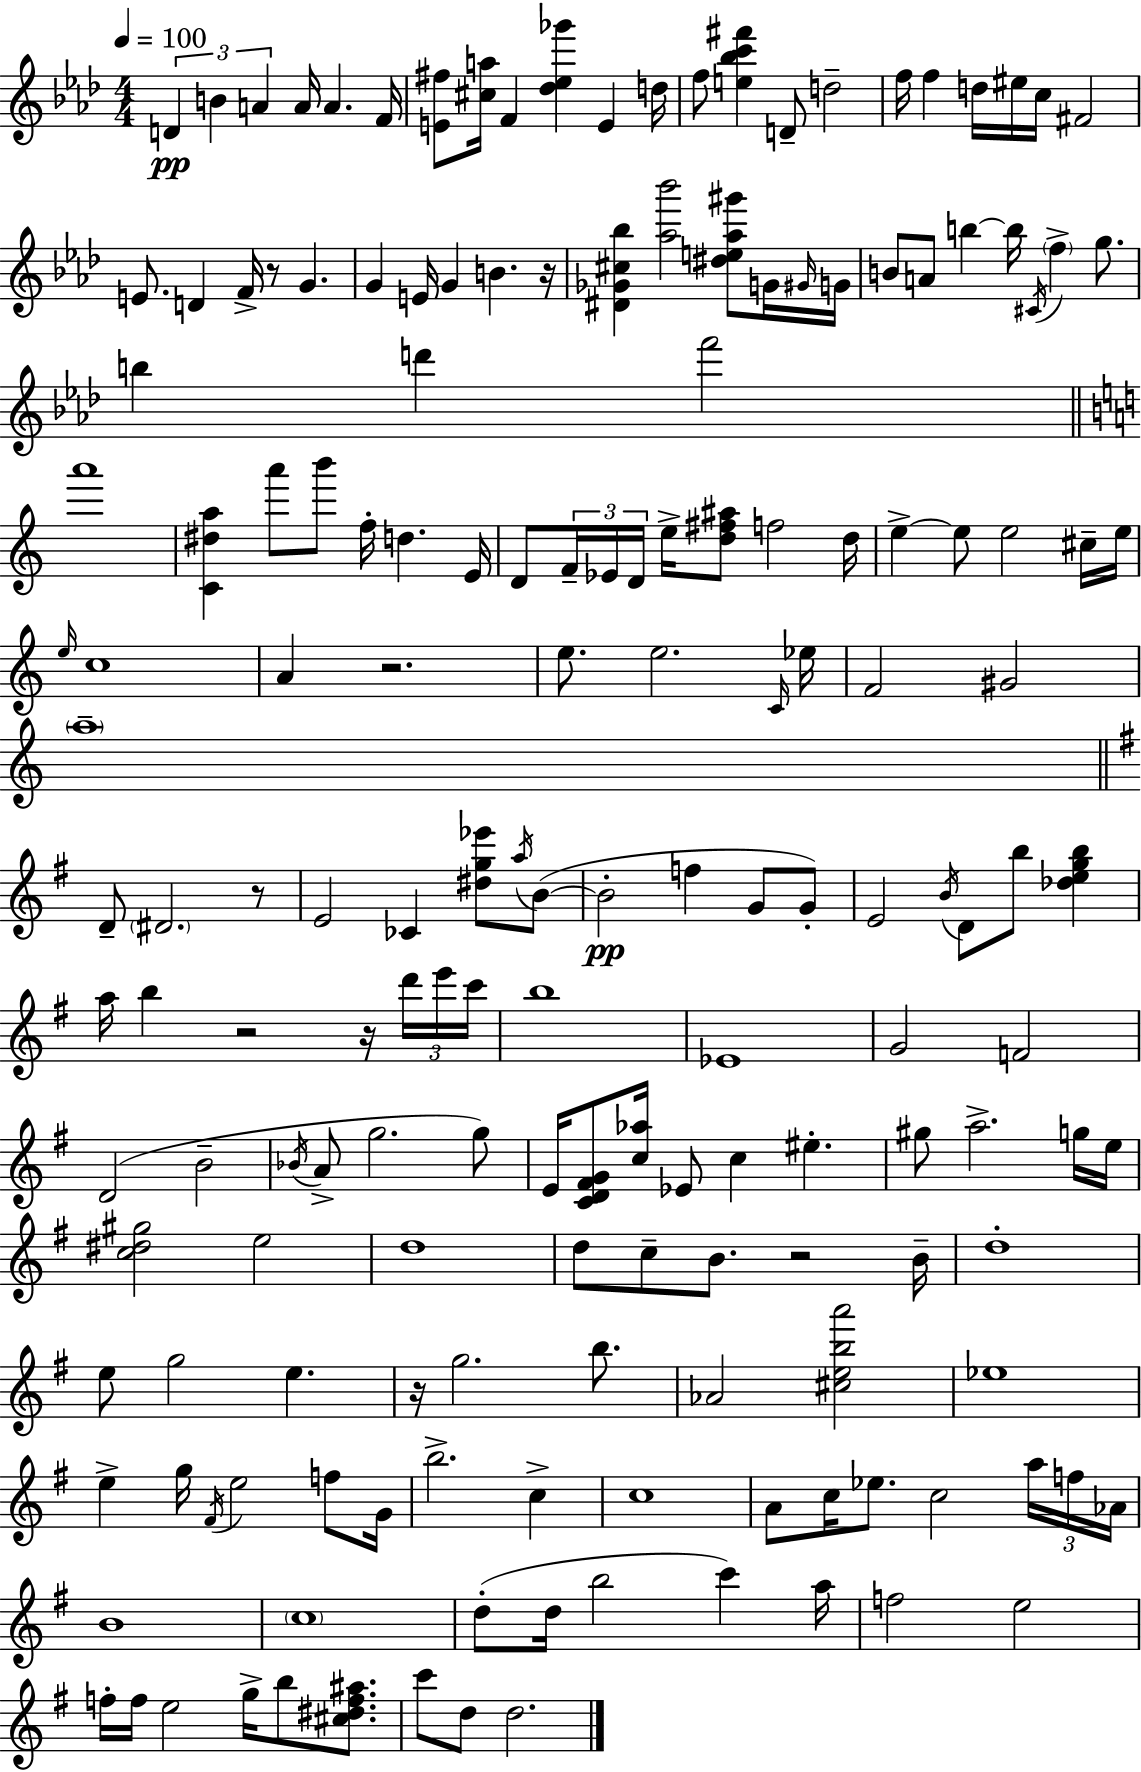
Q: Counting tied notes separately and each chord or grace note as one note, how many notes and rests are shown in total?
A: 175